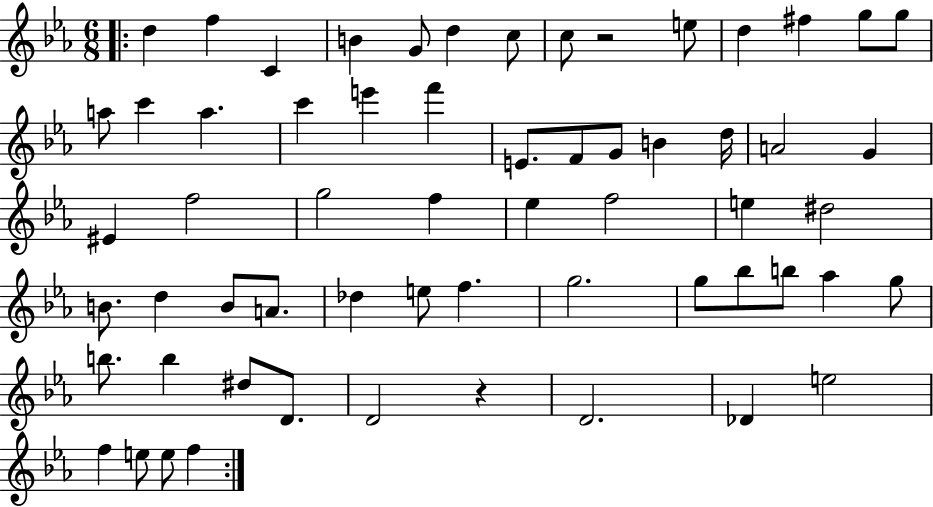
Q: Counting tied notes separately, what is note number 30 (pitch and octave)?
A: F5